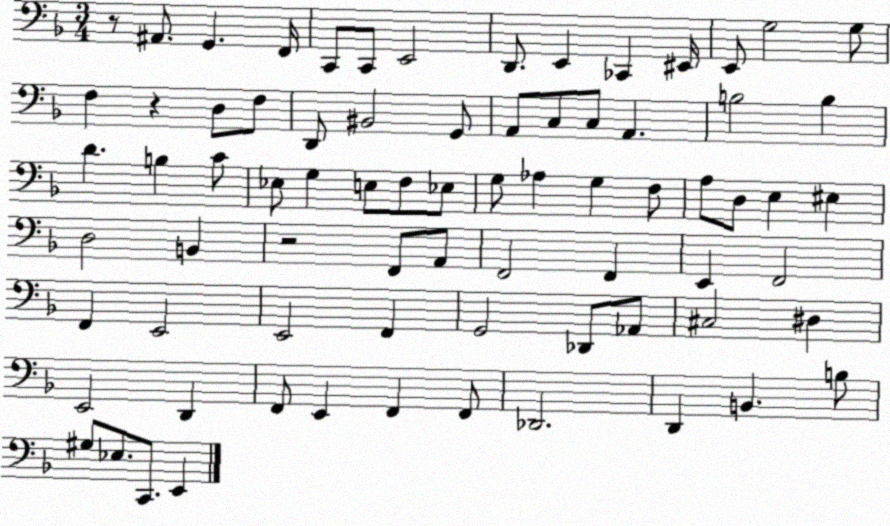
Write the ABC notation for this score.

X:1
T:
M:3/4
L:1/8
K:F clef=bass
z ^A,,3/2 G,,3 F,,/2 | C,, C,, E,,4 | D,,3/2 E,,2 _C,,2 ^E,,/2 | E,, G,4 G, |
F,2 z2 D, F, | D,, ^B,,4 G,, | A,, C, C, A,,3 | =B,4 =B,2 |
D3 =B,2 C | _E, G,2 =E, F, _E, | G, _A,2 G,2 F, | A, D, E,2 ^E,2 |
D,4 =B,,2 | z4 F,, A,, | F,,4 F,,2 | E,,2 F,,4 |
F,,2 E,,4 | E,,4 F,,2 | G,,4 _D,, _A,, | ^C,4 ^D,2 |
E,,4 D,,2 | F,, E,,2 F,,2 F,, | _D,,6 | D,,2 =B,,3 =B, |
^G, _E,3/2 C,,3/2 =E,,2 |]